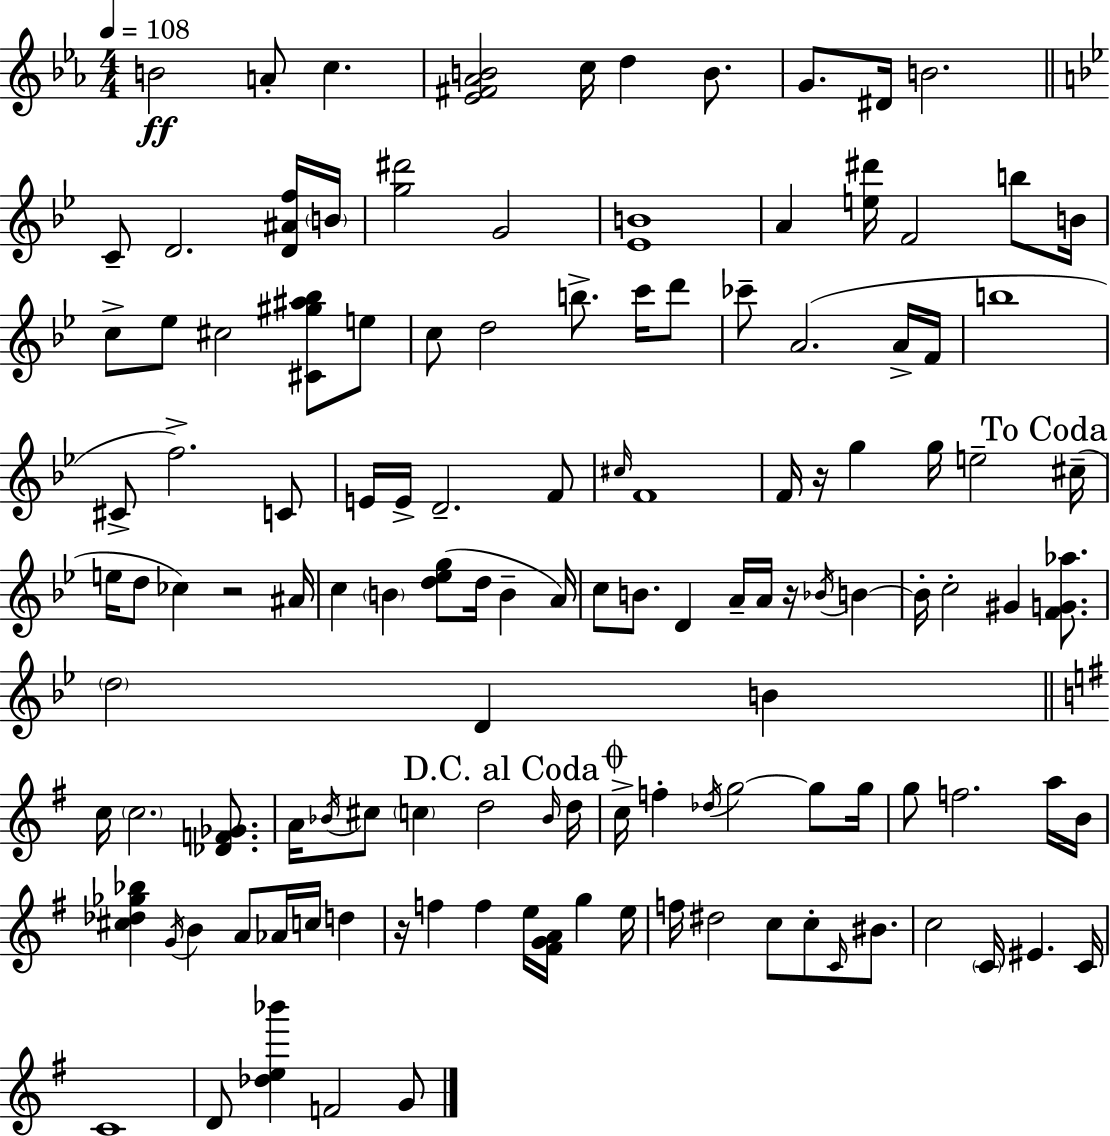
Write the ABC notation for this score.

X:1
T:
M:4/4
L:1/8
Q:1/4=108
K:Cm
!ff!=B4 .=A c3 | [E^FA=B]4 c/2 d2 =B3/2 | G3/2 ^D/2 =B6 ||
K:Bb
!tenuto!C D6 [D^Af]/2 =B/2 | [g^d']4 G4 | [E=B]8 | A2 [=e^d']/2 F4 =b =B/2 |
!accent!c e ^c4 [^C^g^ab] =e | c d4 !accent!=b3/2 c'/2 d' | !tenuto!_c' (A6 !accent!A/2 F/2 | =b8 |
!accent!^C !accent!f6) =C | =E/2 !accent!=E/2 !tenuto!D6 F | {^c/2} F8 | F/2 z/2 g2 g/2 !tenuto!=e4 (!tenuto!^c/2 "^To Coda"|
=e/2 d _c2) z4 ^A/2 | c2 =B2 ([deg] d/2 !tenuto!=B2 A/2) | c =B3/2 D2 !tenuto!A/2 A/2 z/2 {/_B/2} =B2- | .=B/2 .c4 ^G2 [F=G_a]3/2 |
d4 D2 =B2 ||
K:G
c/2 c6 [_D=F_G]3/2 | A/2 {/_B/2} ^c =c2 d4 {_B/2} d/2 "^D.C. al Coda"| !coda!!accent!c/2 .=f2 {/_d/2} g4- g g/2 | g =f6 a/2 B/2 |
[^c_d_g_b]2 {/=G/2} =B2 A _A/2 =c/2 =d2 | z/2 =f2 =f2 e/2 [^FGA]/2 g2 e/2 | =f/2 ^d4 c .c {C/2} ^B3/2 | c4 C/2 ^E3 C/2 |
C8 | D [_de_b']2 =F4 G |]